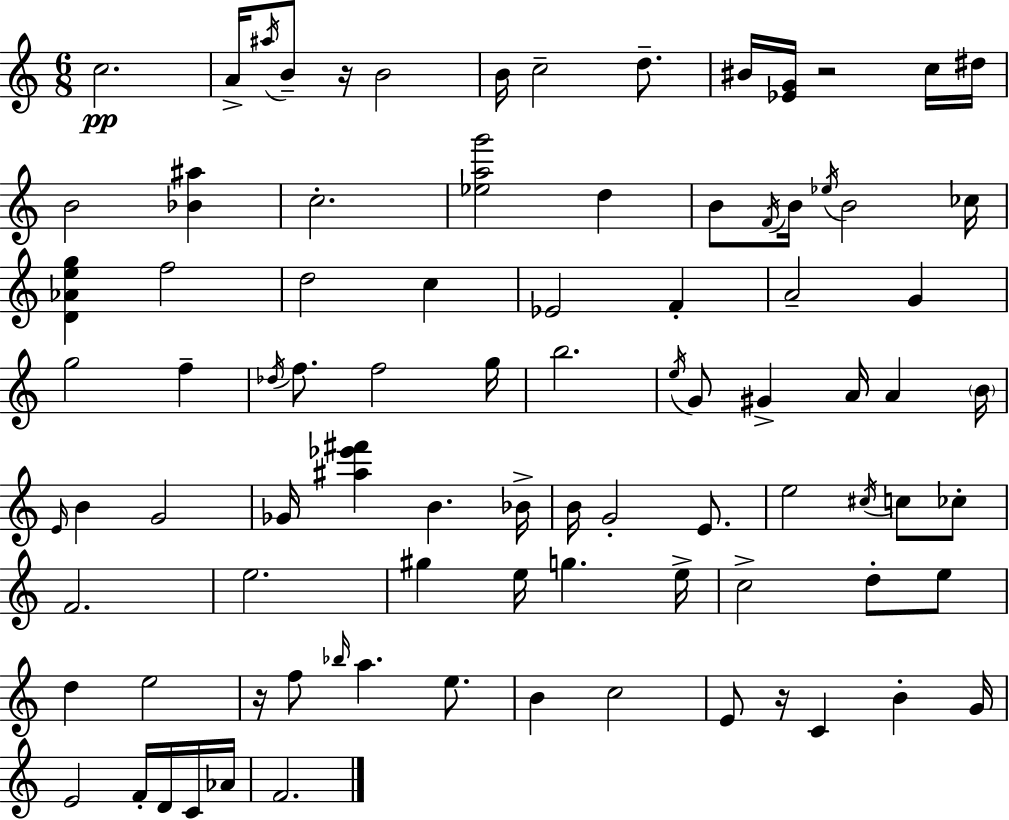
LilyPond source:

{
  \clef treble
  \numericTimeSignature
  \time 6/8
  \key c \major
  c''2.\pp | a'16-> \acciaccatura { ais''16 } b'8-- r16 b'2 | b'16 c''2-- d''8.-- | bis'16 <ees' g'>16 r2 c''16 dis''16 | \break b'2 <bes' ais''>4 | c''2.-. | <ees'' a'' g'''>2 d''4 | b'8 \acciaccatura { f'16 } b'16 \acciaccatura { ees''16 } b'2 ces''16 | \break <d' aes' e'' g''>4 f''2 | d''2 c''4 | ees'2 f'4-. | a'2-- g'4 | \break g''2 f''4-- | \acciaccatura { des''16 } f''8. f''2 g''16 | b''2. | \acciaccatura { e''16 } g'8 gis'4-> a'16 a'4 \parenthesize b'16 | \break \grace { e'16 } b'4 g'2 | ges'16 <ais'' ees''' fis'''>4 b'4. bes'16-> | b'16 g'2-. e'8. | e''2 \acciaccatura { cis''16 } c''8 ces''8-. | \break f'2. | e''2. | gis''4 e''16 g''4. e''16-> | c''2-> d''8-. e''8 | \break d''4 e''2 | r16 f''8 \grace { bes''16 } a''4. e''8. | b'4 c''2 | e'8 r16 c'4 b'4-. g'16 | \break e'2 f'16-. d'16 c'16 aes'16 | f'2. | \bar "|."
}